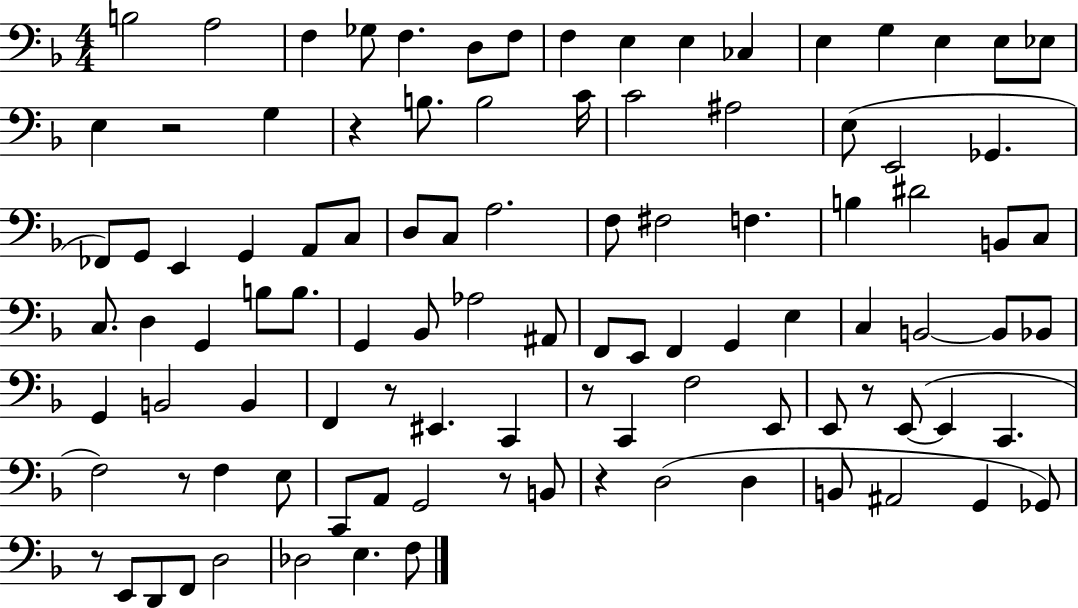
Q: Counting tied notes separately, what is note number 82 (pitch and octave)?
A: D3